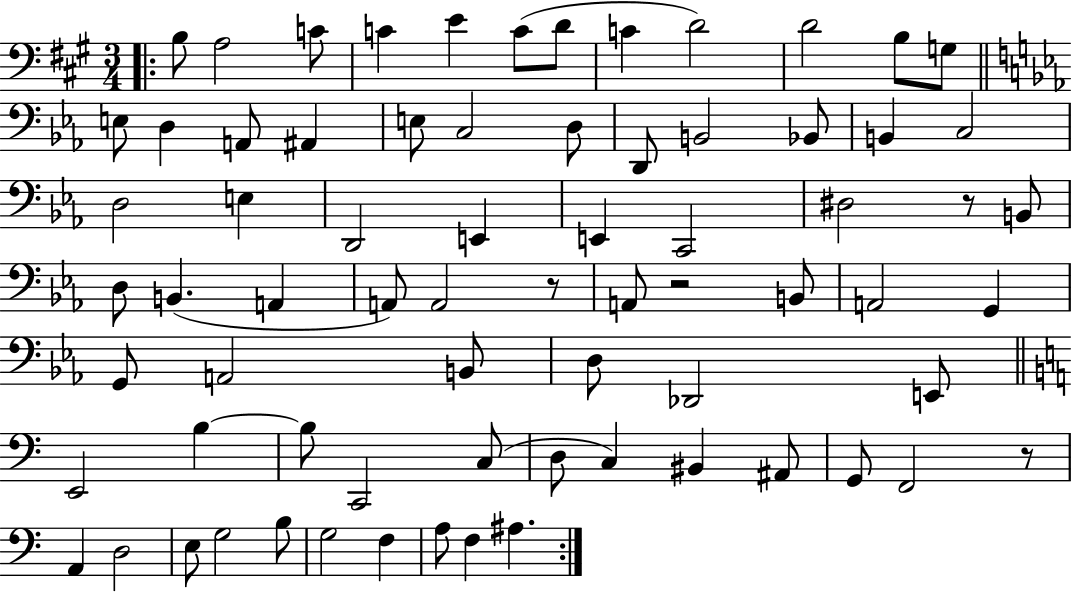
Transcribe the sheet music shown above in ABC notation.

X:1
T:
M:3/4
L:1/8
K:A clef=bass
|: B, A,4 =C | =C2 E2 (=C D | =C2 D4) | D4 B, =G, ||
K:Eb clef=bass
=E, D,2 =A,, ^A,,2 | =E, C,4 D, | D,, =B,,4 _B,, | =B,,2 C,4 |
D,4 =E,2 | D,,4 =E,,2 | =E,,2 C,,4 | ^D,4 z =B,, |
D, (=B,,3 =A,,2 | =A,,) =A,,4 z | =A,, z4 =B,, | =A,,4 G,,2 |
G,, =A,,4 =B,, | D, _D,,4 =E,, ||
K:C clef=bass
E,,4 B,2- | B, C,,4 (C, | D, C,2) ^B,,2 ^A,, | G,, F,,4 z |
A,,2 D,4 | E, G,4 B, | G,4 F,2 | A, F,2 ^A,3 :|